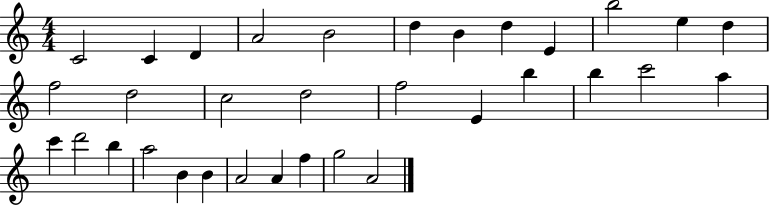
{
  \clef treble
  \numericTimeSignature
  \time 4/4
  \key c \major
  c'2 c'4 d'4 | a'2 b'2 | d''4 b'4 d''4 e'4 | b''2 e''4 d''4 | \break f''2 d''2 | c''2 d''2 | f''2 e'4 b''4 | b''4 c'''2 a''4 | \break c'''4 d'''2 b''4 | a''2 b'4 b'4 | a'2 a'4 f''4 | g''2 a'2 | \break \bar "|."
}